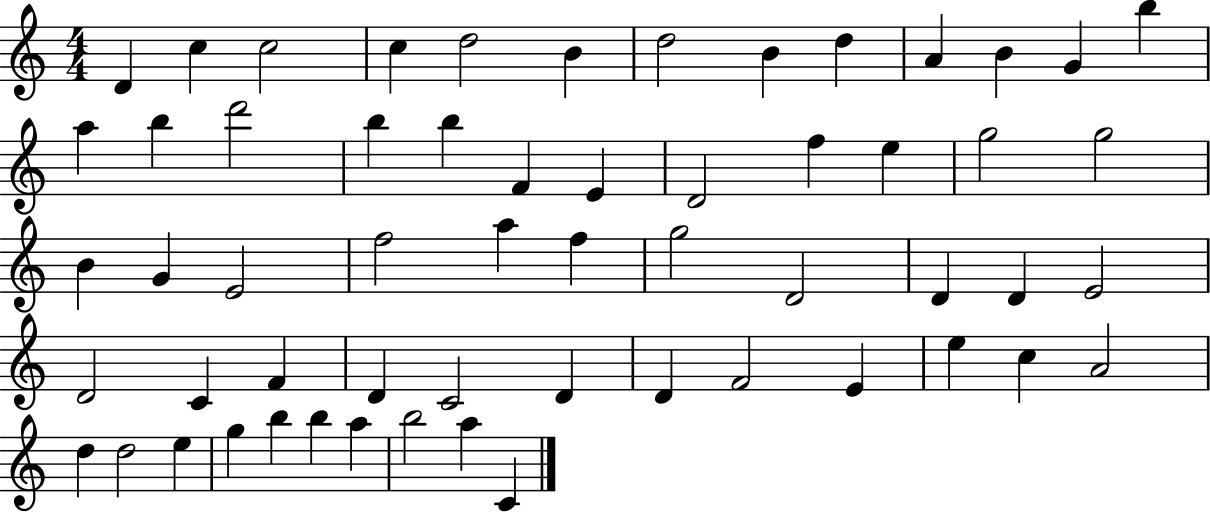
{
  \clef treble
  \numericTimeSignature
  \time 4/4
  \key c \major
  d'4 c''4 c''2 | c''4 d''2 b'4 | d''2 b'4 d''4 | a'4 b'4 g'4 b''4 | \break a''4 b''4 d'''2 | b''4 b''4 f'4 e'4 | d'2 f''4 e''4 | g''2 g''2 | \break b'4 g'4 e'2 | f''2 a''4 f''4 | g''2 d'2 | d'4 d'4 e'2 | \break d'2 c'4 f'4 | d'4 c'2 d'4 | d'4 f'2 e'4 | e''4 c''4 a'2 | \break d''4 d''2 e''4 | g''4 b''4 b''4 a''4 | b''2 a''4 c'4 | \bar "|."
}